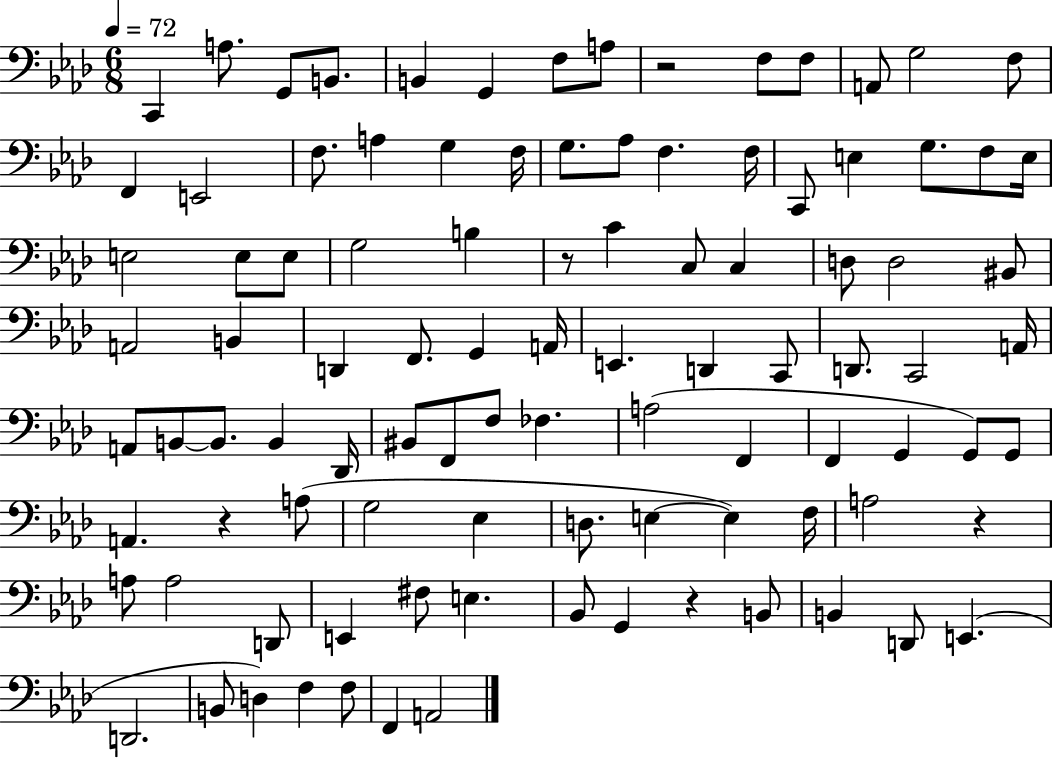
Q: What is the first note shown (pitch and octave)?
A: C2